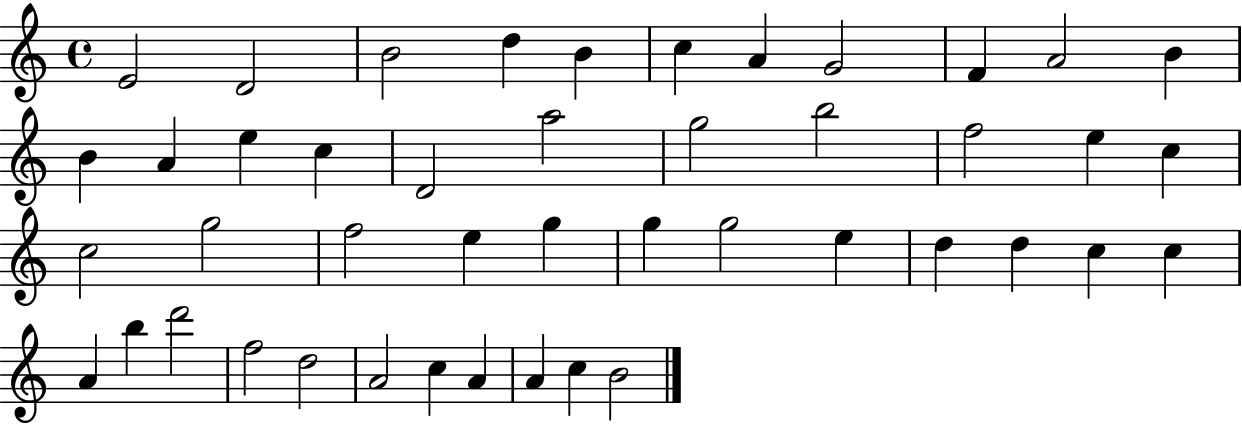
{
  \clef treble
  \time 4/4
  \defaultTimeSignature
  \key c \major
  e'2 d'2 | b'2 d''4 b'4 | c''4 a'4 g'2 | f'4 a'2 b'4 | \break b'4 a'4 e''4 c''4 | d'2 a''2 | g''2 b''2 | f''2 e''4 c''4 | \break c''2 g''2 | f''2 e''4 g''4 | g''4 g''2 e''4 | d''4 d''4 c''4 c''4 | \break a'4 b''4 d'''2 | f''2 d''2 | a'2 c''4 a'4 | a'4 c''4 b'2 | \break \bar "|."
}